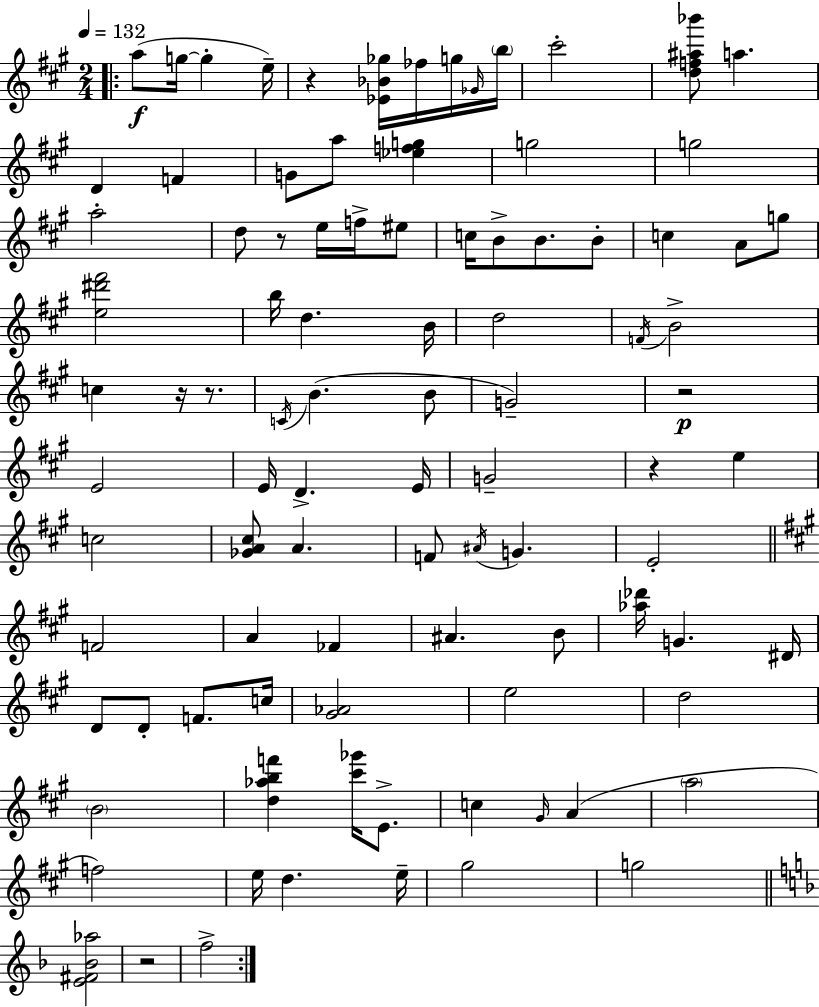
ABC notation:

X:1
T:
M:2/4
L:1/8
Q:1/4=132
K:A
|: (!f!a =g/2- .=g2 !tenuto!e/2) | z2 [_E_B_g]/2 _f/2 =g/2 {_G/2} =b/2 | .c'4 | [d=f^a_b'] =a3 |
D2 =F2 | =G a [_e=f=g]2 | =g4 | =g4 |
.a4 | d z e/2 !accent!=f/2 ^e | =c/2 !accent!B B3/2 .B | =c2 A =g |
[e^d'f']4 | b/2 d3 B/2 | d4 | {/=F/2} !accent!B4 |
=c2 z/2 z3/2 | {/=C/2} (B3 B | !tenuto!=G4) | !p!z4 |
E4 | E/2 !accent!D3 E/2 | !tenuto!=G4 | z2 e2 |
=c4 | [_GAc] A3 | =F {/^A/2} =G3 | .E4 ||
K:A
=F4 | A2 _F2 | ^A3 B | [_a_d']/2 =G3 ^D/2 |
D .D =F3/2 =c/2 | [G_A]4 | e4 | d4 |
B4 | [d_ab=f']2 [c'_g']/2 !accent!E3/2 | =c2 {G/2} (A2 | a4 |
=f4) | e/2 d3 !tenuto!e/2 | g4 | =g4 ||
K:F
[E^FB_a]4 | z4 | !accent!f4 :|